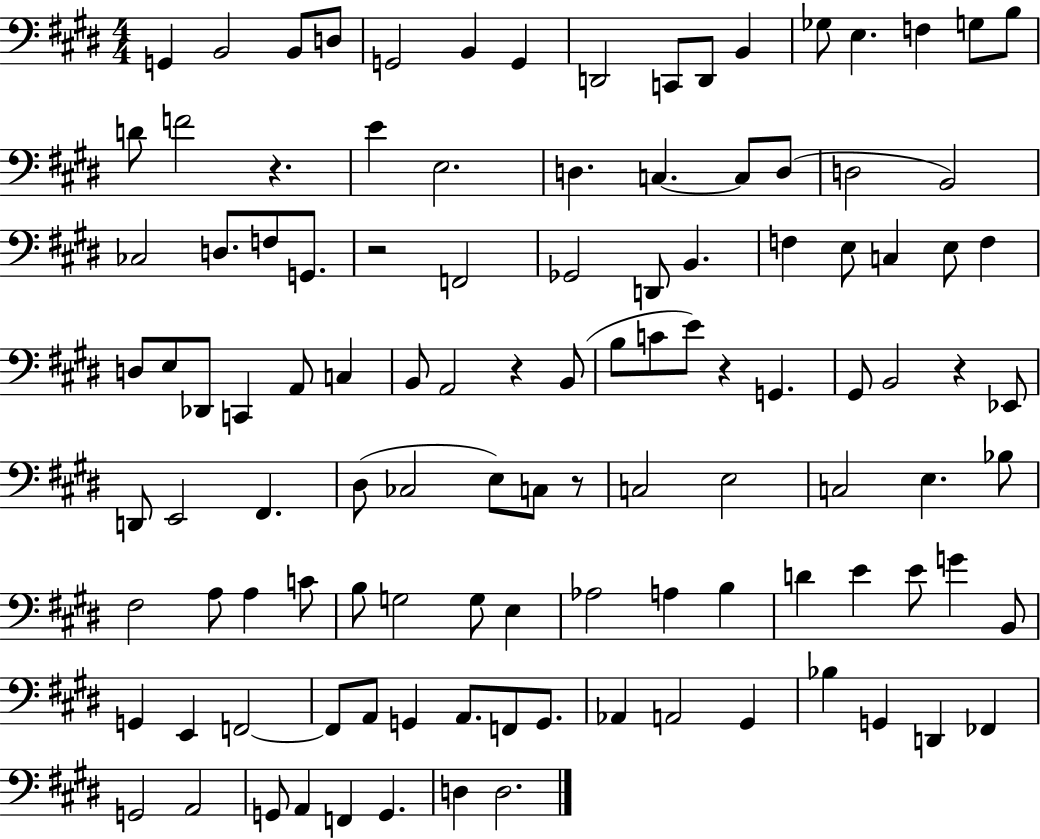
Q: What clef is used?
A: bass